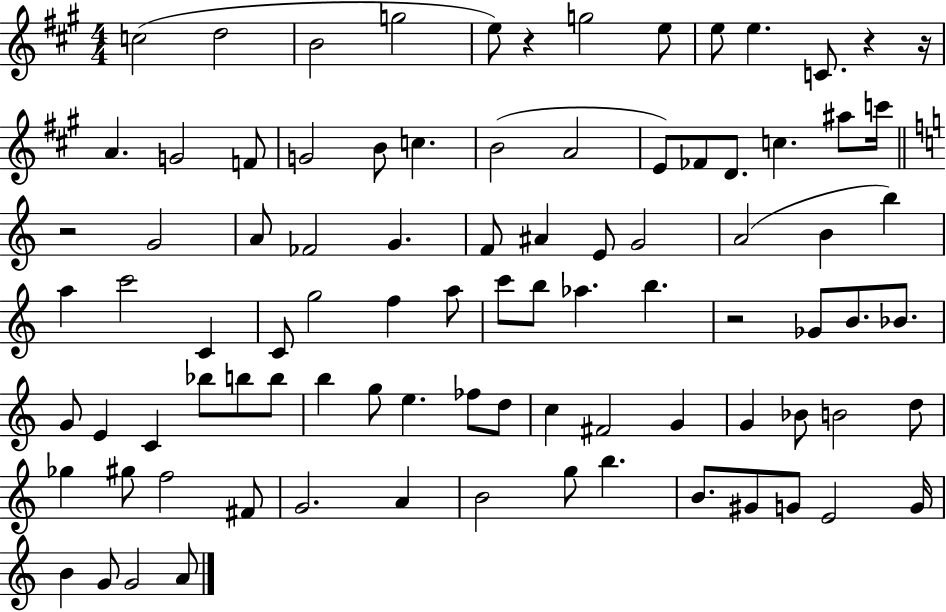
X:1
T:
M:4/4
L:1/8
K:A
(=c4 d4 | B4 =g4 | e) z2 =g4 e | e e3 =C3/2 z2 z/2 |
A3 =G4 =F | =G4 B =c3 | (B4 A4 | E) _F D3/2 =c3 ^a =c'/2 ||
K:C
z4 G4 | A _F4 G3 | F ^A2 E G4 | (A4 B2 b2) |
a2 c'4 C2 | C g4 f2 a | c' b _a3 b3 | z4 _G B3/2 _B3/2 |
G E2 C2 _b =b =b | b2 g e3 _f d | c2 ^F4 G2 | G2 _B =B4 d |
_g2 ^g f4 ^F | G6 A2 | B4 g b3 | B3/2 ^G =G E4 =G/2 |
B2 G G4 A |]